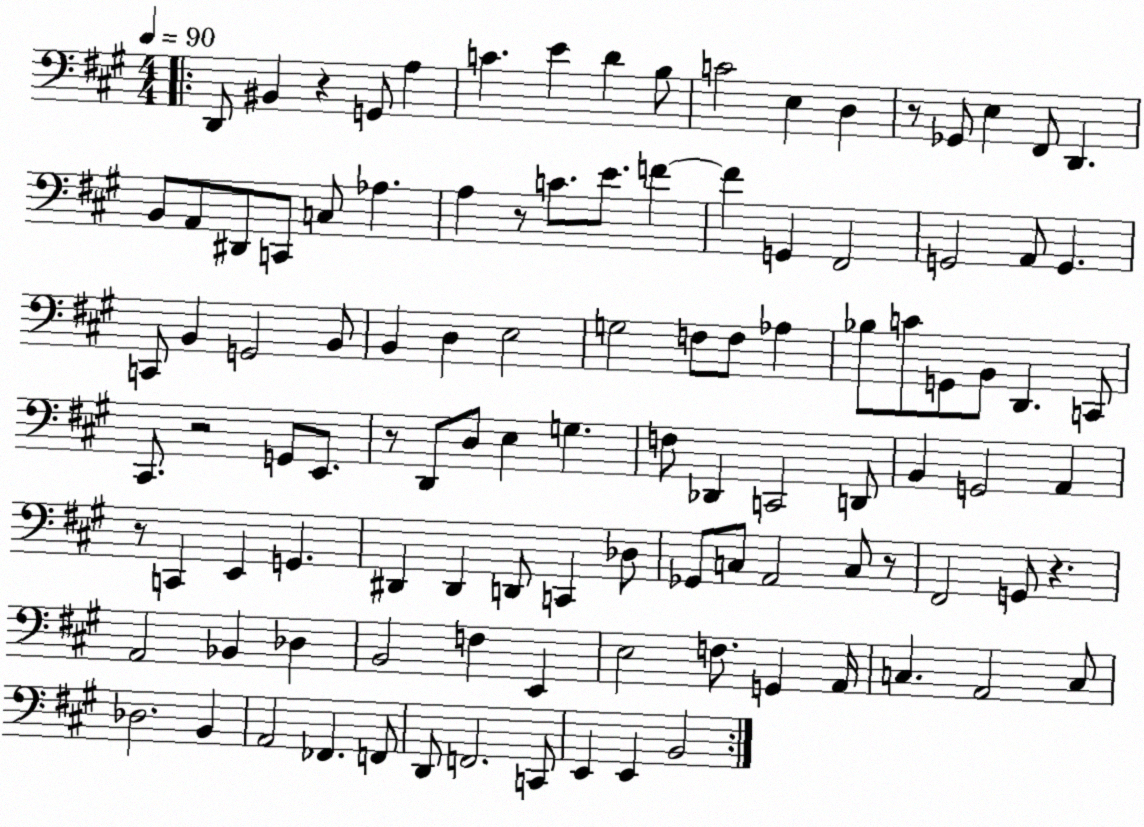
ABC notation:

X:1
T:
M:4/4
L:1/8
Q:1/4=90
K:A clef=bass
|: D,, ^B,,2 z2 =G,, A,2 | =C3 E2 D2 B, | =C4 E,2 D,2 | z _G,, E,2 F,, D,,3 |
B,, A,, ^D,, =C,, =C, _A,3 | A,2 z =C3/2 E3/2 =F2- | =F2 =G,,2 ^F,,4 | =G,,4 A,, =G,,3 |
=C,, B,,2 =G,,4 B,, | B,,2 D,2 E,4 | =G,4 =F, =F, _A,2 | _B, =C =G,, =B,, D,,3 =C,, |
C,,3/2 z4 =G,, E,,3/2 | z D,, D, E,2 =G,3 | =F, _D,,2 =C,,4 =D,, | B,,2 =G,,4 A,,2 |
z =C,,2 E,,2 =G,,3 | ^D,,2 ^D,,2 =D,, =C,,2 _D, | _G,, =C, A,,4 =C, z | F,,4 =G,, z3 |
A,,4 _B,,2 _D,2 | B,,4 =F,2 E,,2 | E,4 =F,3/2 =G,,2 A,,/2 | =C,3 A,,4 =C, |
_D,6 B,,2 | A,,4 _F,,3 =F,, | D,, =F,,6 =C,, | E,,2 E,,2 B,,4 :|